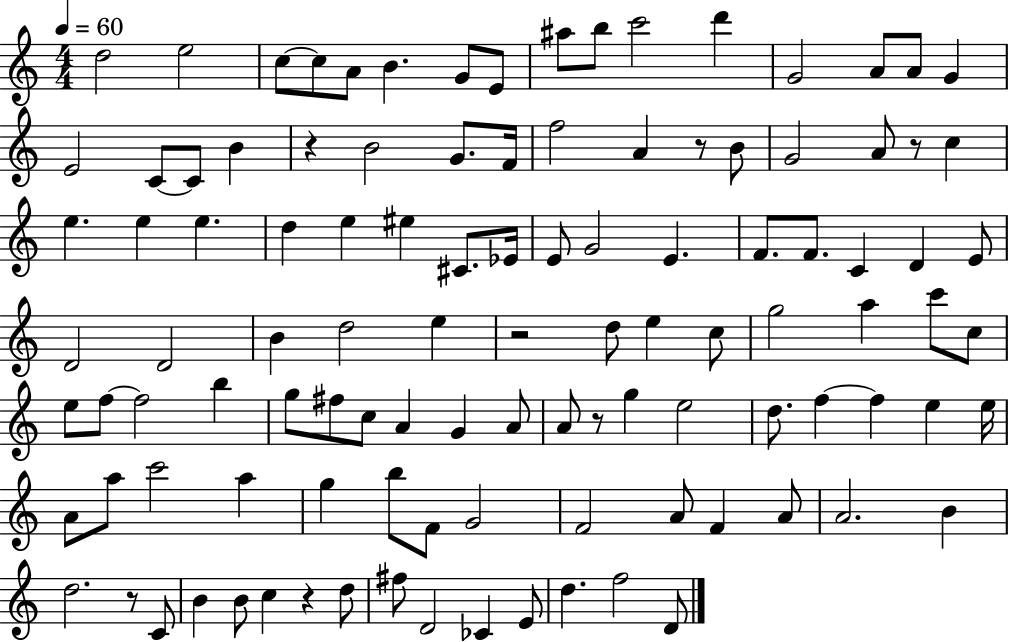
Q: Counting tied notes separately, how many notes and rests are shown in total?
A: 109